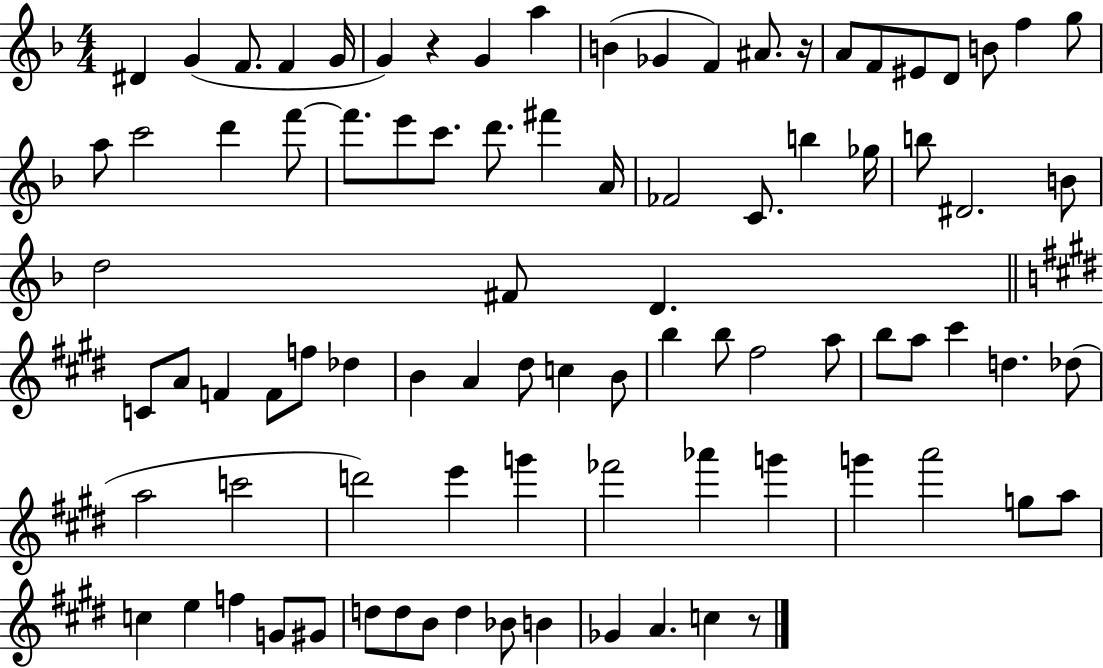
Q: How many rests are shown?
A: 3